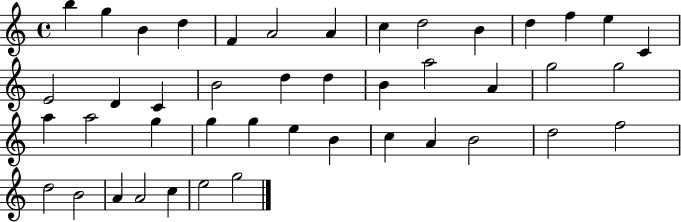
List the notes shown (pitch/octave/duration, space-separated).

B5/q G5/q B4/q D5/q F4/q A4/h A4/q C5/q D5/h B4/q D5/q F5/q E5/q C4/q E4/h D4/q C4/q B4/h D5/q D5/q B4/q A5/h A4/q G5/h G5/h A5/q A5/h G5/q G5/q G5/q E5/q B4/q C5/q A4/q B4/h D5/h F5/h D5/h B4/h A4/q A4/h C5/q E5/h G5/h